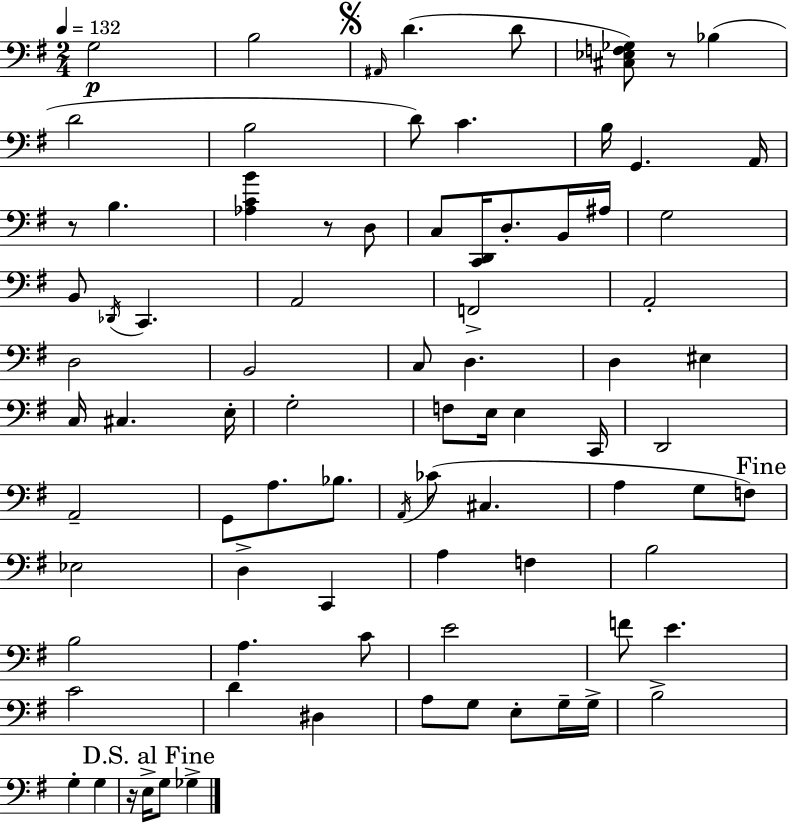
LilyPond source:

{
  \clef bass
  \numericTimeSignature
  \time 2/4
  \key e \minor
  \tempo 4 = 132
  g2\p | b2 | \mark \markup { \musicglyph "scripts.segno" } \grace { ais,16 } d'4.( d'8 | <cis ees f ges>8) r8 bes4( | \break d'2 | b2 | d'8) c'4. | b16 g,4. a,16 | \break r8 b4. | <aes c' b'>4 r8 d8 | c8 <c, d,>16 d8.-. b,16 ais16 | g2 | \break b,8 \acciaccatura { des,16 } c,4. | a,2 | f,2-> | a,2-. | \break d2 | b,2 | c8 d4. | d4 eis4 | \break c16 cis4. e16-. | g2-. | f8 e16 e4 c,16 | d,2 | \break a,2-- | g,8 a8. bes8. | \acciaccatura { a,16 }( ces'8 cis4. | a4 g8 f8) | \break \once \override Score.RehearsalMark.break-visibility = #begin-of-line-invisible \once \override Score.RehearsalMark.self-alignment-X = #RIGHT \mark "Fine" ees2 | d4-> c,4 | a4 f4 | b2 | \break b2 | a4. c'8 | e'2 | f'8 e'4. | \break c'2 | d'4 dis4 | a8 g8 e8-. g16-- g16-> | b2-> | \break g4-. g4 | r16 e16-> g8 ges4-> | \once \override Score.RehearsalMark.break-visibility = #begin-of-line-invisible \once \override Score.RehearsalMark.self-alignment-X = #RIGHT \mark "D.S. al Fine" \bar "|."
}